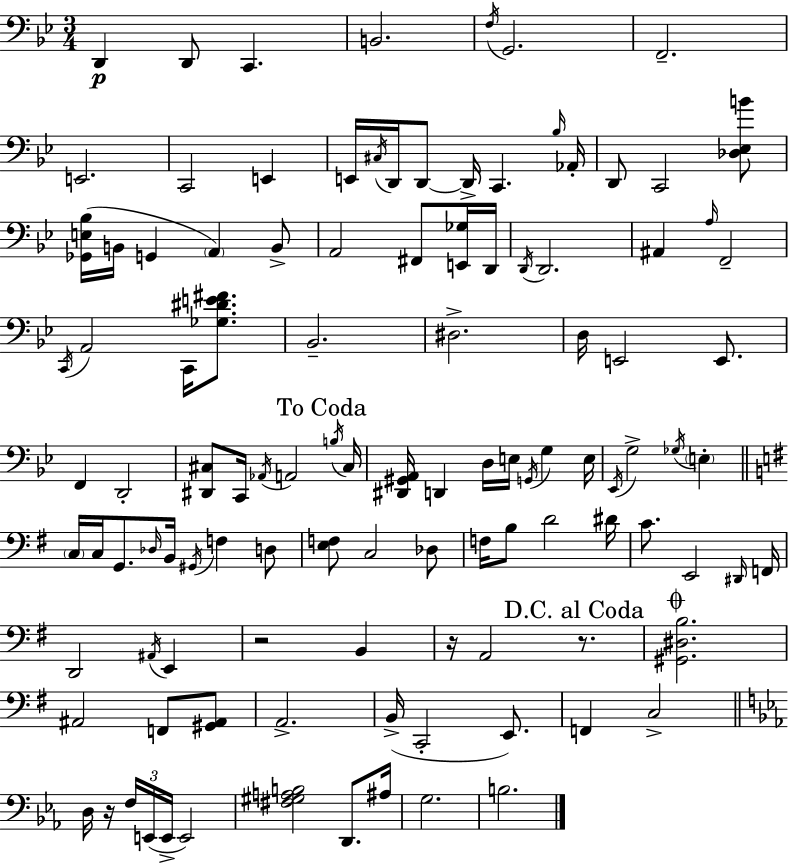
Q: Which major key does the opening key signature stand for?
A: Bb major